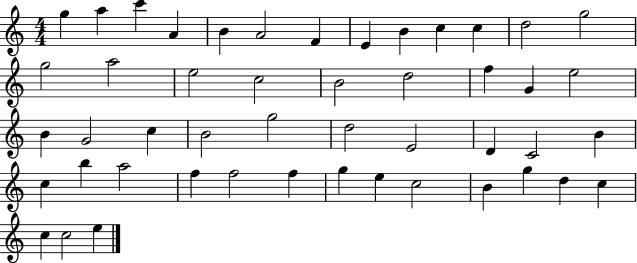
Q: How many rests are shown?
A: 0